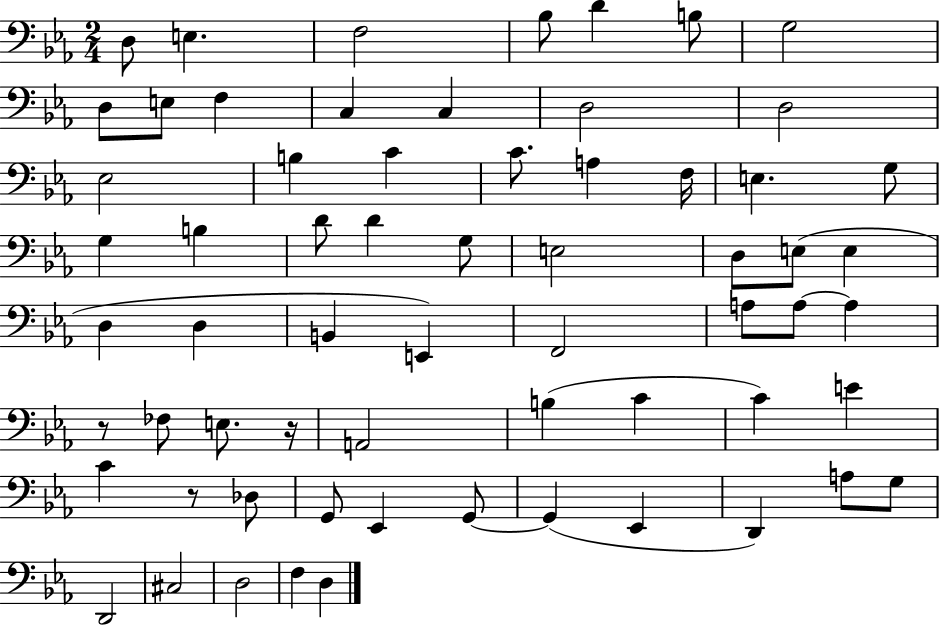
D3/e E3/q. F3/h Bb3/e D4/q B3/e G3/h D3/e E3/e F3/q C3/q C3/q D3/h D3/h Eb3/h B3/q C4/q C4/e. A3/q F3/s E3/q. G3/e G3/q B3/q D4/e D4/q G3/e E3/h D3/e E3/e E3/q D3/q D3/q B2/q E2/q F2/h A3/e A3/e A3/q R/e Fb3/e E3/e. R/s A2/h B3/q C4/q C4/q E4/q C4/q R/e Db3/e G2/e Eb2/q G2/e G2/q Eb2/q D2/q A3/e G3/e D2/h C#3/h D3/h F3/q D3/q